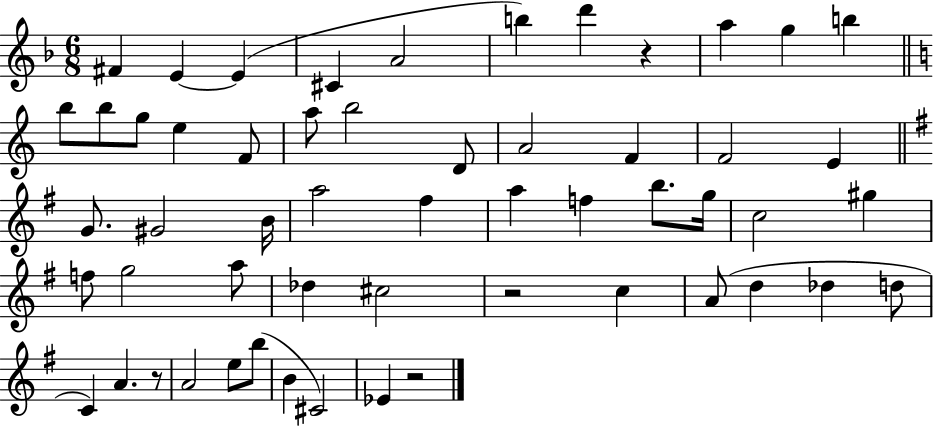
{
  \clef treble
  \numericTimeSignature
  \time 6/8
  \key f \major
  fis'4 e'4~ e'4( | cis'4 a'2 | b''4) d'''4 r4 | a''4 g''4 b''4 | \break \bar "||" \break \key c \major b''8 b''8 g''8 e''4 f'8 | a''8 b''2 d'8 | a'2 f'4 | f'2 e'4 | \break \bar "||" \break \key g \major g'8. gis'2 b'16 | a''2 fis''4 | a''4 f''4 b''8. g''16 | c''2 gis''4 | \break f''8 g''2 a''8 | des''4 cis''2 | r2 c''4 | a'8( d''4 des''4 d''8 | \break c'4) a'4. r8 | a'2 e''8 b''8( | b'4 cis'2) | ees'4 r2 | \break \bar "|."
}